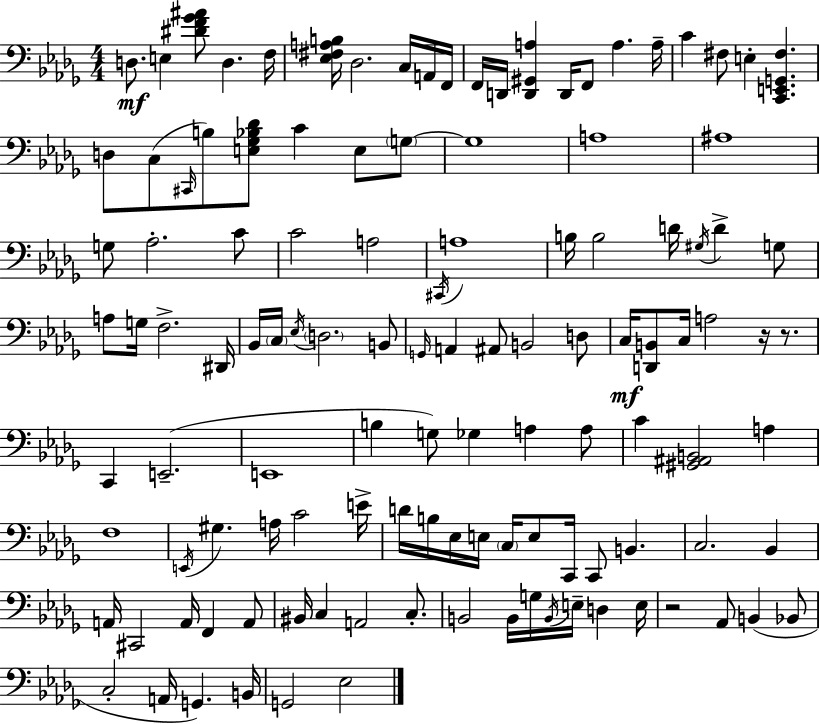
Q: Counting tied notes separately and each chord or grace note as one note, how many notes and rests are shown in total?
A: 119